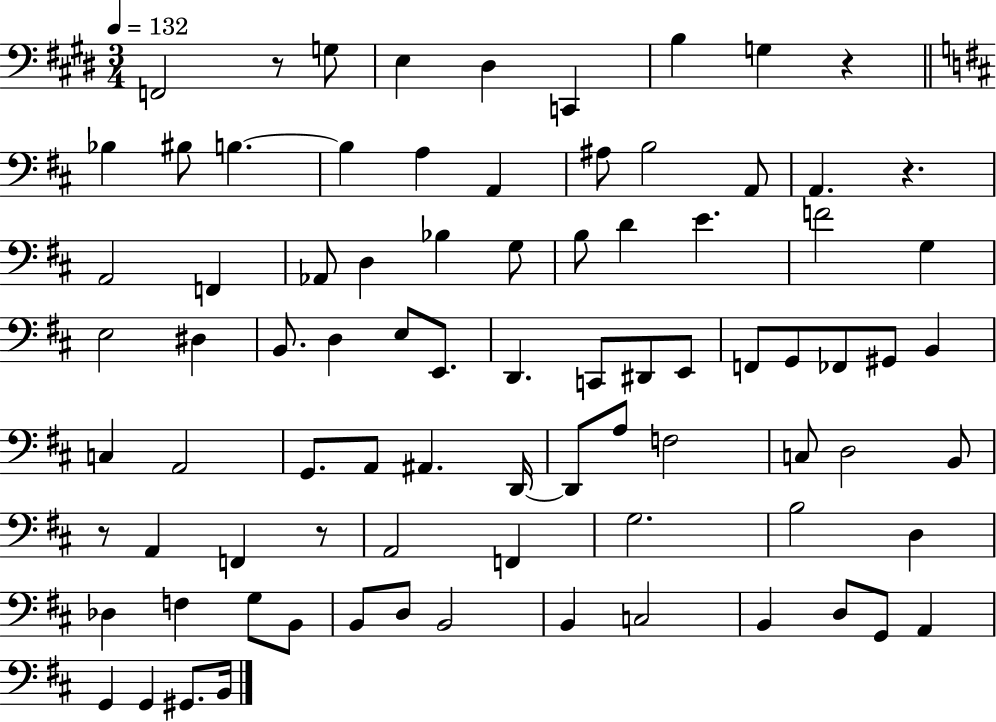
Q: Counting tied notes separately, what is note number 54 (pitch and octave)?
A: D3